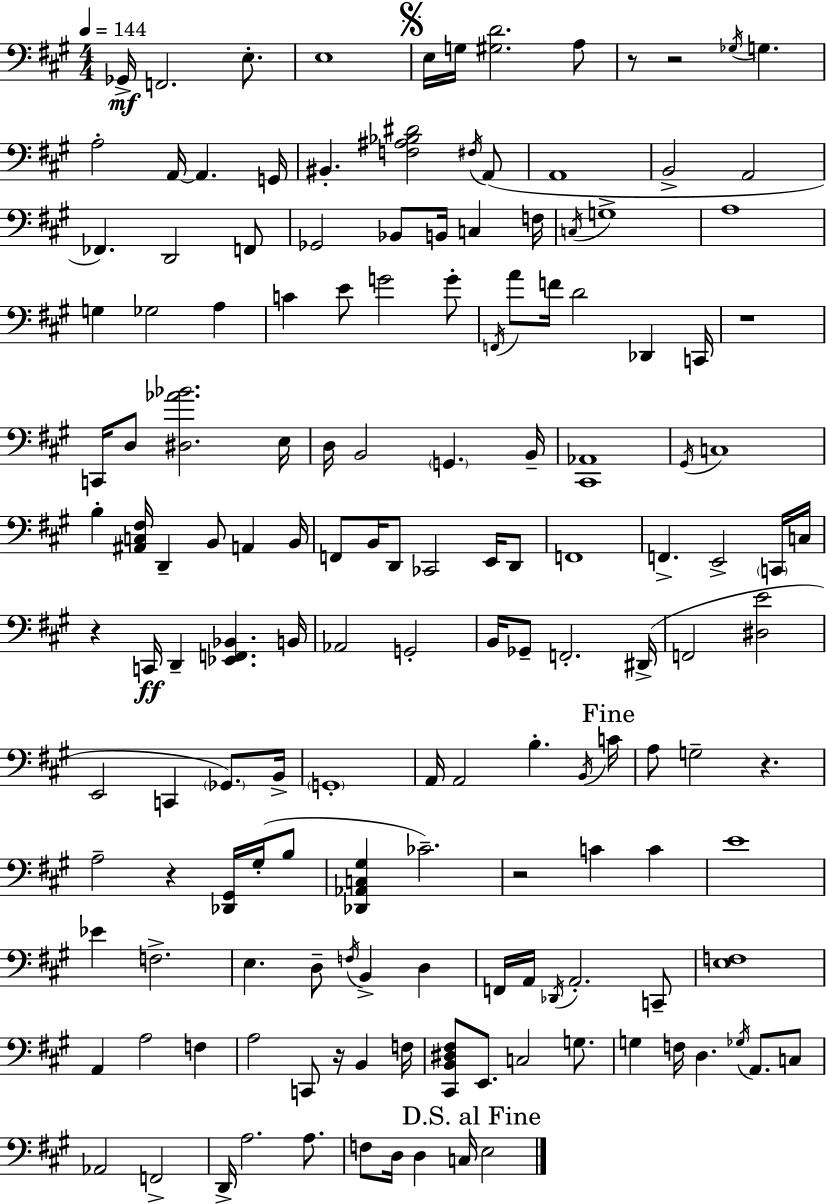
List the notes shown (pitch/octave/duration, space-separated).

Gb2/s F2/h. E3/e. E3/w E3/s G3/s [G#3,D4]/h. A3/e R/e R/h {Gb3/s} G3/q. A3/h A2/s A2/q. G2/s B#2/q. [F3,A#3,Bb3,D#4]/h {F#3/s} A2/e A2/w B2/h A2/h Fb2/q. D2/h F2/e Gb2/h Bb2/e B2/s C3/q F3/s {C3/s} G3/w A3/w G3/q Gb3/h A3/q C4/q E4/e G4/h G4/e {F2/s} A4/e F4/s D4/h Db2/q C2/s R/w C2/s D3/e [D#3,Ab4,Bb4]/h. E3/s D3/s B2/h G2/q. B2/s [C#2,Ab2]/w {G#2/s} C3/w B3/q [A#2,C3,F#3]/s D2/q B2/e A2/q B2/s F2/e B2/s D2/e Cb2/h E2/s D2/e F2/w F2/q. E2/h C2/s C3/s R/q C2/s D2/q [Eb2,F2,Bb2]/q. B2/s Ab2/h G2/h B2/s Gb2/e F2/h. D#2/s F2/h [D#3,E4]/h E2/h C2/q Gb2/e. B2/s G2/w A2/s A2/h B3/q. {B2/s} C4/s A3/e G3/h R/q. A3/h R/q [Db2,G#2]/s G#3/s B3/e [Db2,Ab2,C3,G#3]/q Cb4/h. R/h C4/q C4/q E4/w Eb4/q F3/h. E3/q. D3/e {F3/s} B2/q D3/q F2/s A2/s {Db2/s} A2/h. C2/e [E3,F3]/w A2/q A3/h F3/q A3/h C2/e R/s B2/q F3/s [C#2,B2,D#3,F#3]/e E2/e. C3/h G3/e. G3/q F3/s D3/q. {Gb3/s} A2/e. C3/e Ab2/h F2/h D2/s A3/h. A3/e. F3/e D3/s D3/q C3/s E3/h